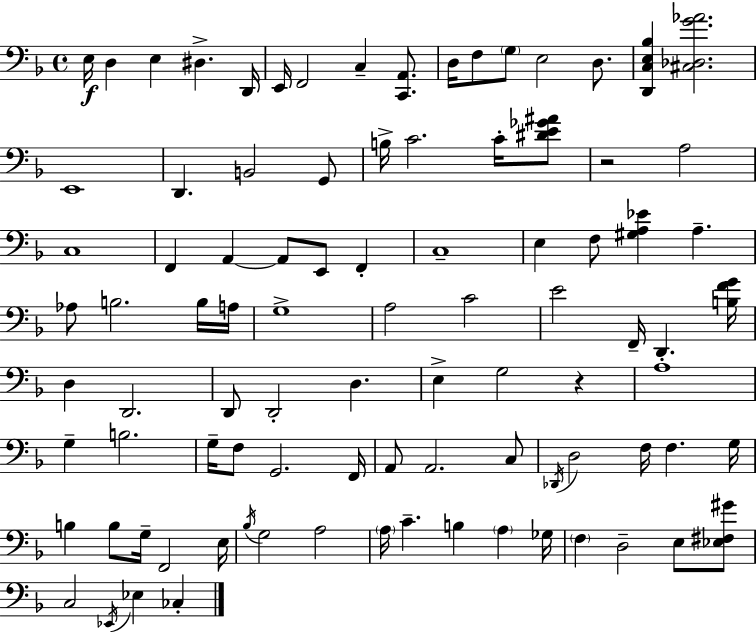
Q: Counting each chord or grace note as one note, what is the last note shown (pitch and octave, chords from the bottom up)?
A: Cb3